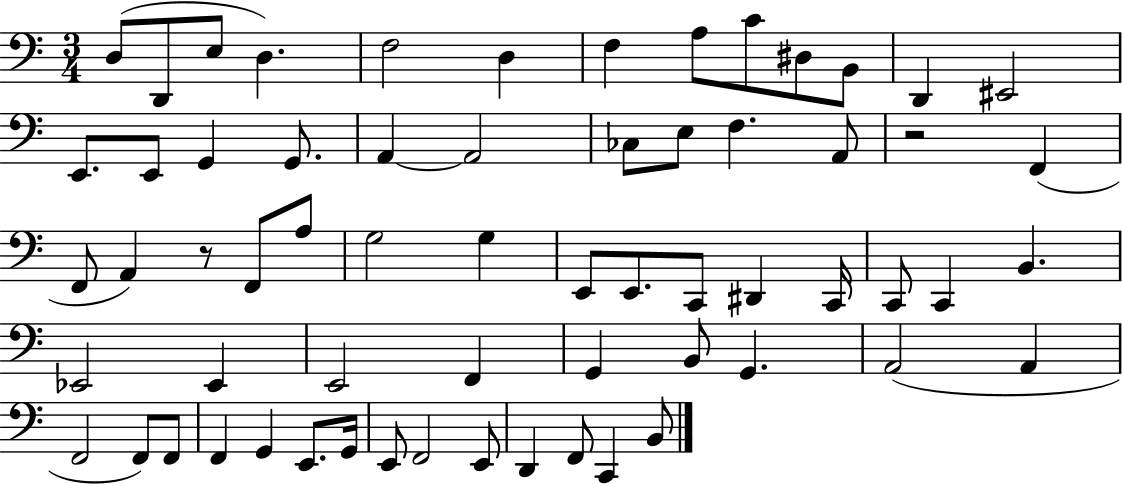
X:1
T:
M:3/4
L:1/8
K:C clef=bass
(D, D,, E, D,3) | F,4 D,2 | F,2 A, C ^D, B,, | D,,2 ^E,,4 |
E,,3/2 E,, G,,2 G,,3/2 | A,,2- A,,4 | _C, E, F,3 A,, | z4 (F,,2 |
F,, A,,2) z F,, A, | G,4 G,2 | E,, E,,3/2 C,, ^D,,2 C,,/2 | C,, C,,2 B,,3 |
_E,,4 _E,,2 | E,,4 F,,2 | G,,2 B,, G,,3 | (A,,4 A,,2 |
F,,4 F,,) F,, | F,,2 G,,2 E,,3/2 G,,/2 | E,, F,,4 E,, | D,,2 F,, C,,2 B,, |]